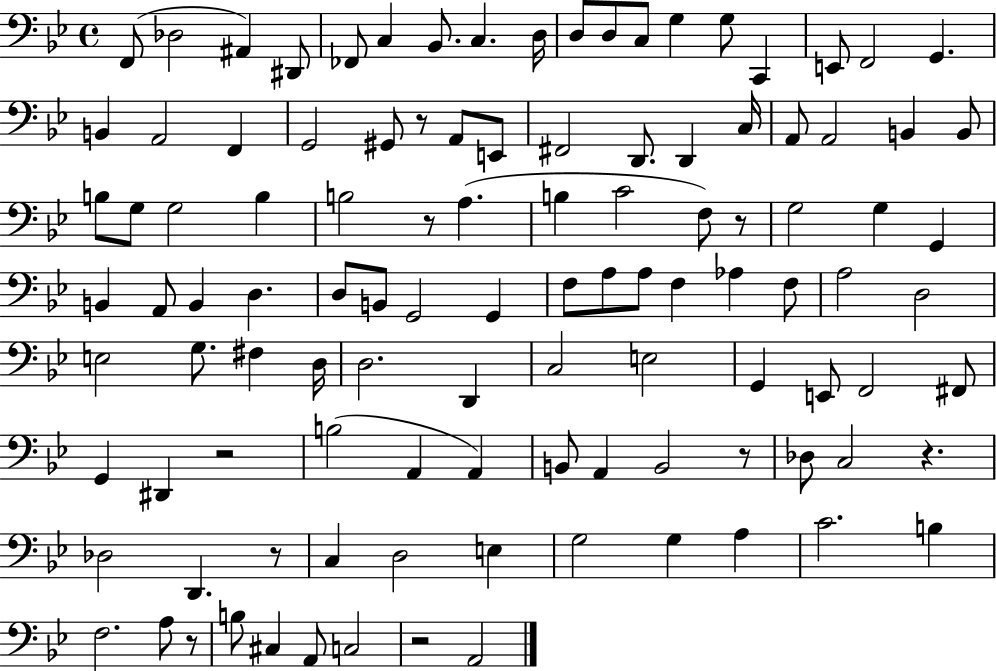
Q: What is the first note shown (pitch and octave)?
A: F2